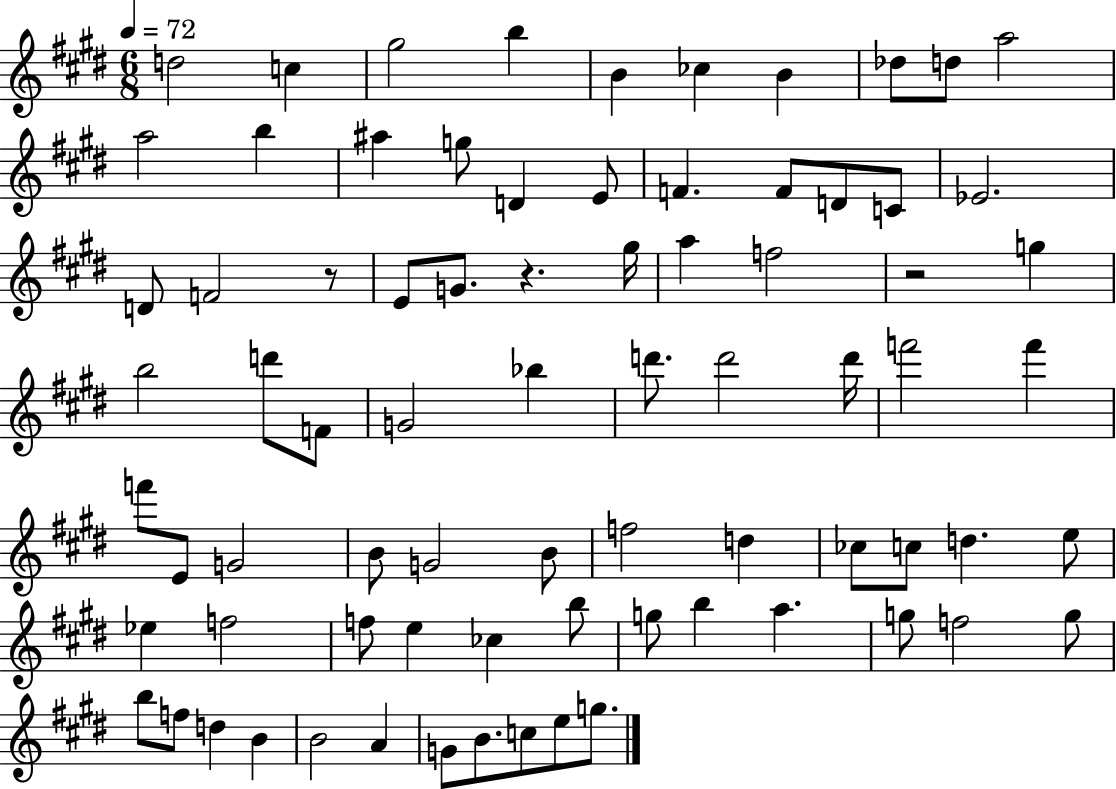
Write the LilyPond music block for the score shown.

{
  \clef treble
  \numericTimeSignature
  \time 6/8
  \key e \major
  \tempo 4 = 72
  d''2 c''4 | gis''2 b''4 | b'4 ces''4 b'4 | des''8 d''8 a''2 | \break a''2 b''4 | ais''4 g''8 d'4 e'8 | f'4. f'8 d'8 c'8 | ees'2. | \break d'8 f'2 r8 | e'8 g'8. r4. gis''16 | a''4 f''2 | r2 g''4 | \break b''2 d'''8 f'8 | g'2 bes''4 | d'''8. d'''2 d'''16 | f'''2 f'''4 | \break f'''8 e'8 g'2 | b'8 g'2 b'8 | f''2 d''4 | ces''8 c''8 d''4. e''8 | \break ees''4 f''2 | f''8 e''4 ces''4 b''8 | g''8 b''4 a''4. | g''8 f''2 g''8 | \break b''8 f''8 d''4 b'4 | b'2 a'4 | g'8 b'8. c''8 e''8 g''8. | \bar "|."
}